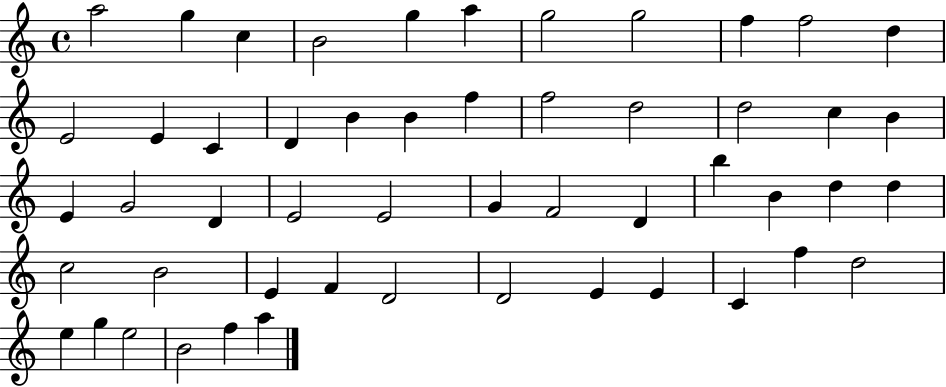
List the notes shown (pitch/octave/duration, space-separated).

A5/h G5/q C5/q B4/h G5/q A5/q G5/h G5/h F5/q F5/h D5/q E4/h E4/q C4/q D4/q B4/q B4/q F5/q F5/h D5/h D5/h C5/q B4/q E4/q G4/h D4/q E4/h E4/h G4/q F4/h D4/q B5/q B4/q D5/q D5/q C5/h B4/h E4/q F4/q D4/h D4/h E4/q E4/q C4/q F5/q D5/h E5/q G5/q E5/h B4/h F5/q A5/q